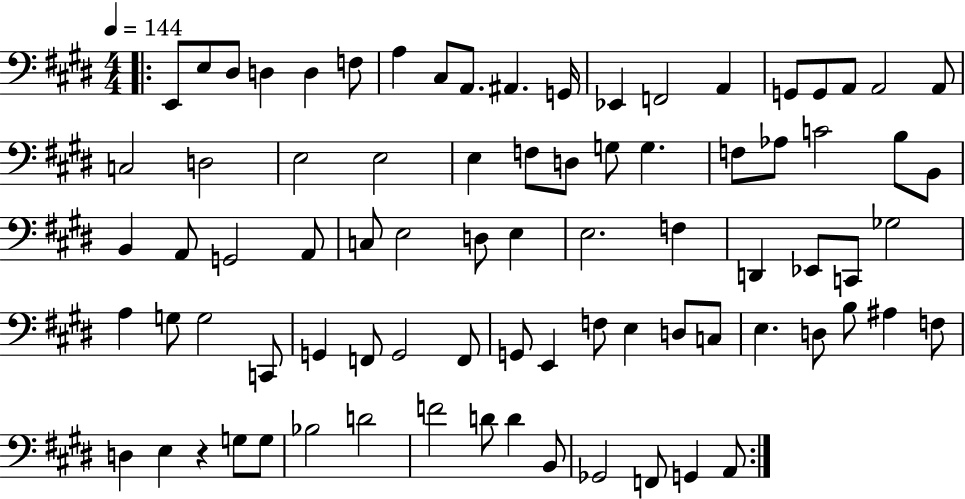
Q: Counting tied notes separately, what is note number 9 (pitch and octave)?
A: A2